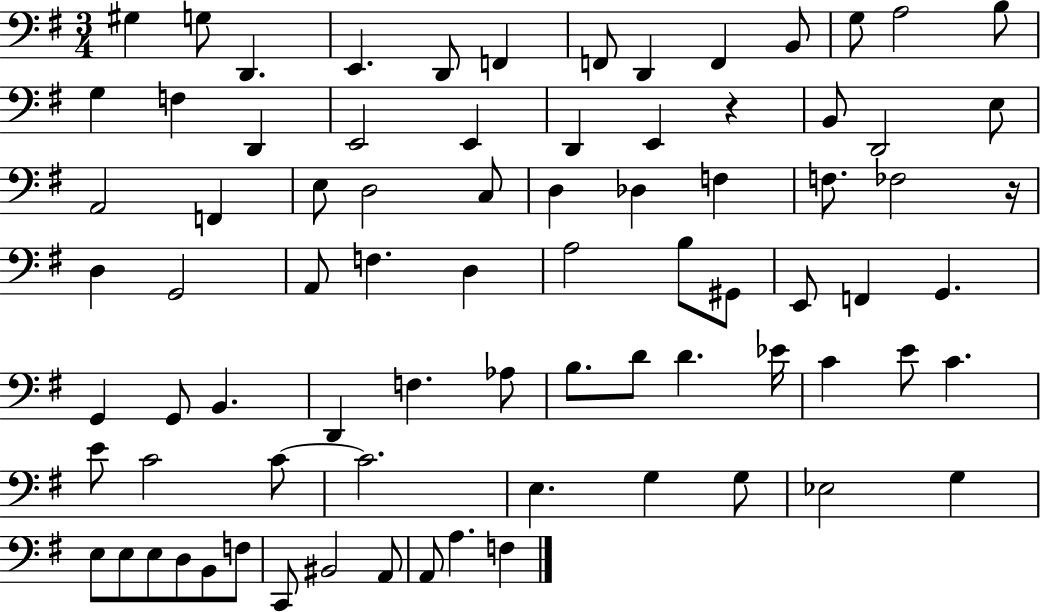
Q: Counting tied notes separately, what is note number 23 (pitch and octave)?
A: E3